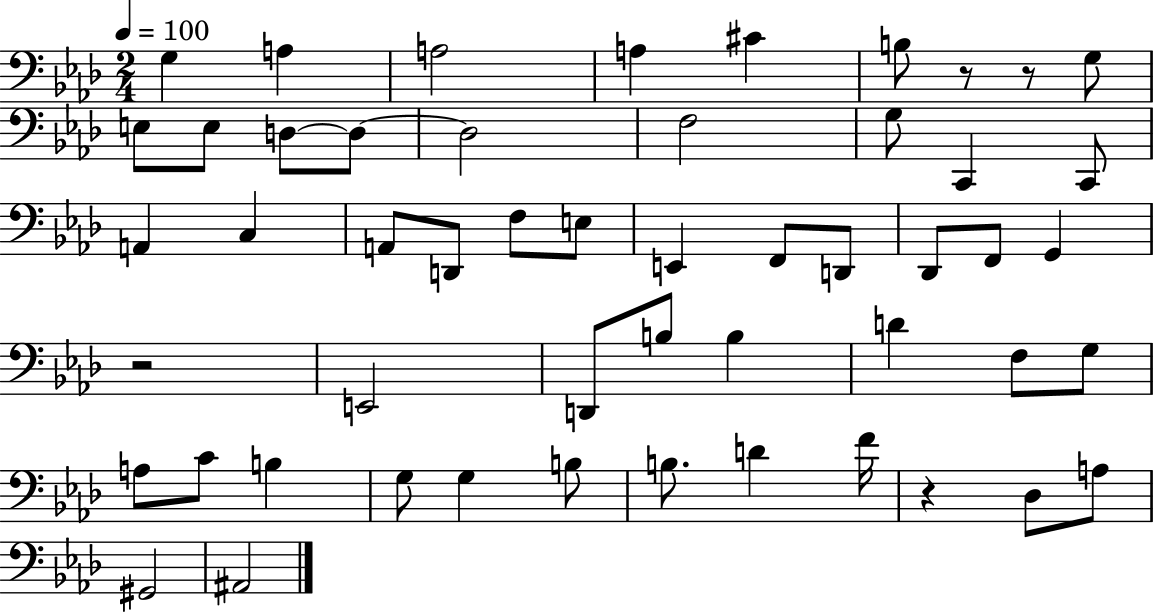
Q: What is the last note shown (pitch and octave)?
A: A#2